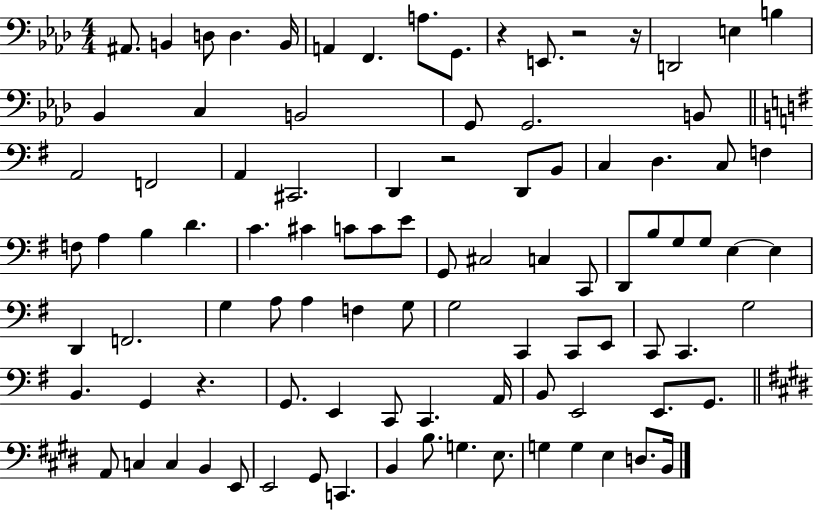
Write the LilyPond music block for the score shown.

{
  \clef bass
  \numericTimeSignature
  \time 4/4
  \key aes \major
  ais,8. b,4 d8 d4. b,16 | a,4 f,4. a8. g,8. | r4 e,8. r2 r16 | d,2 e4 b4 | \break bes,4 c4 b,2 | g,8 g,2. b,8 | \bar "||" \break \key e \minor a,2 f,2 | a,4 cis,2. | d,4 r2 d,8 b,8 | c4 d4. c8 f4 | \break f8 a4 b4 d'4. | c'4. cis'4 c'8 c'8 e'8 | g,8 cis2 c4 c,8 | d,8 b8 g8 g8 e4~ e4 | \break d,4 f,2. | g4 a8 a4 f4 g8 | g2 c,4 c,8 e,8 | c,8 c,4. g2 | \break b,4. g,4 r4. | g,8. e,4 c,8 c,4. a,16 | b,8 e,2 e,8. g,8. | \bar "||" \break \key e \major a,8 c4 c4 b,4 e,8 | e,2 gis,8 c,4. | b,4 b8. g4. e8. | g4 g4 e4 d8. b,16 | \break \bar "|."
}